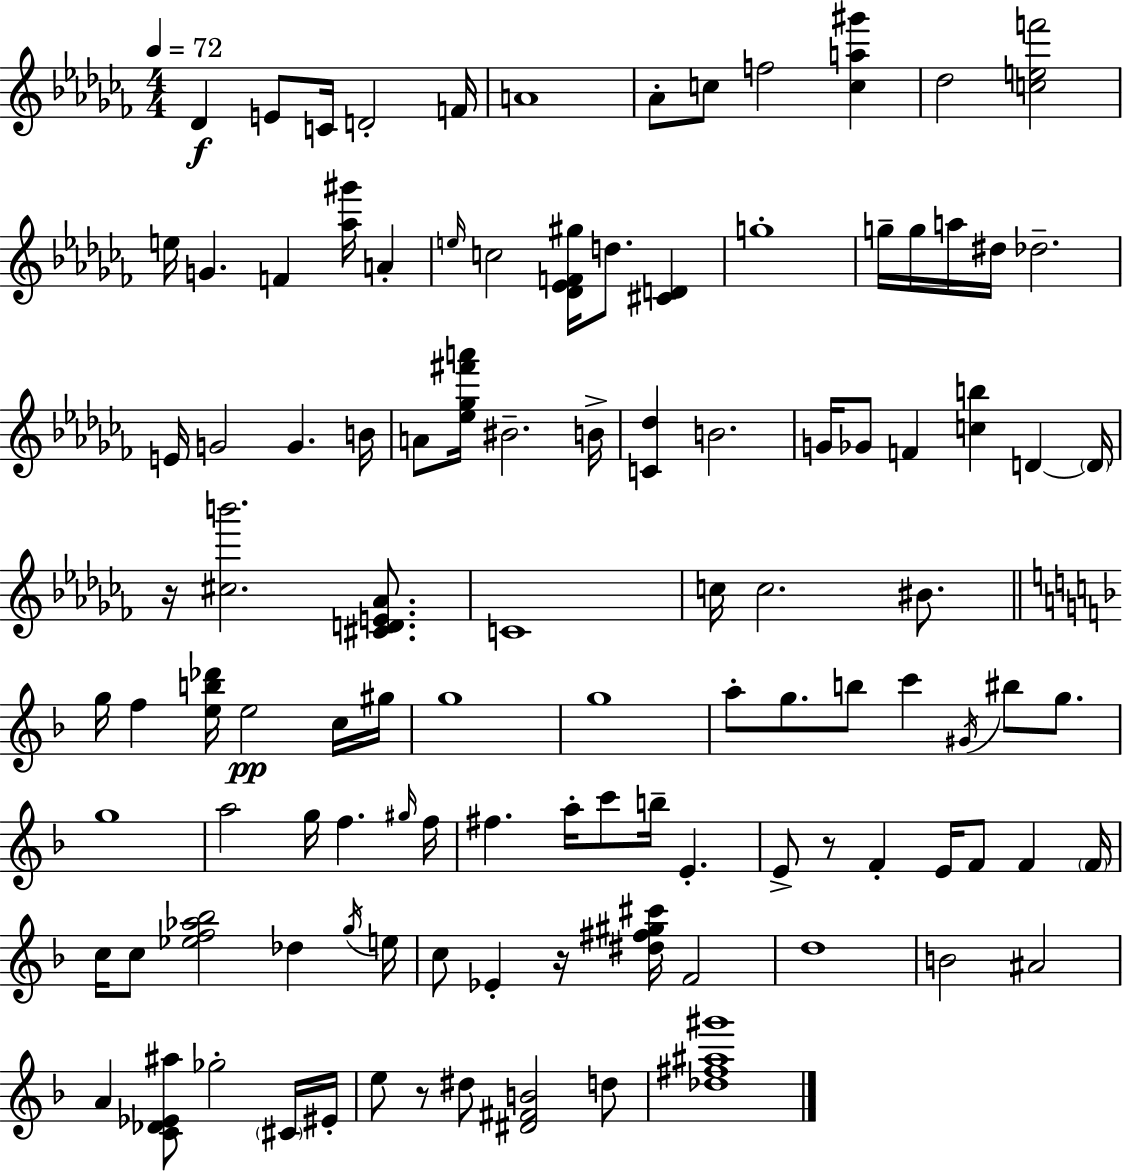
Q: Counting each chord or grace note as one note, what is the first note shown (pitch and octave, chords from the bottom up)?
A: Db4